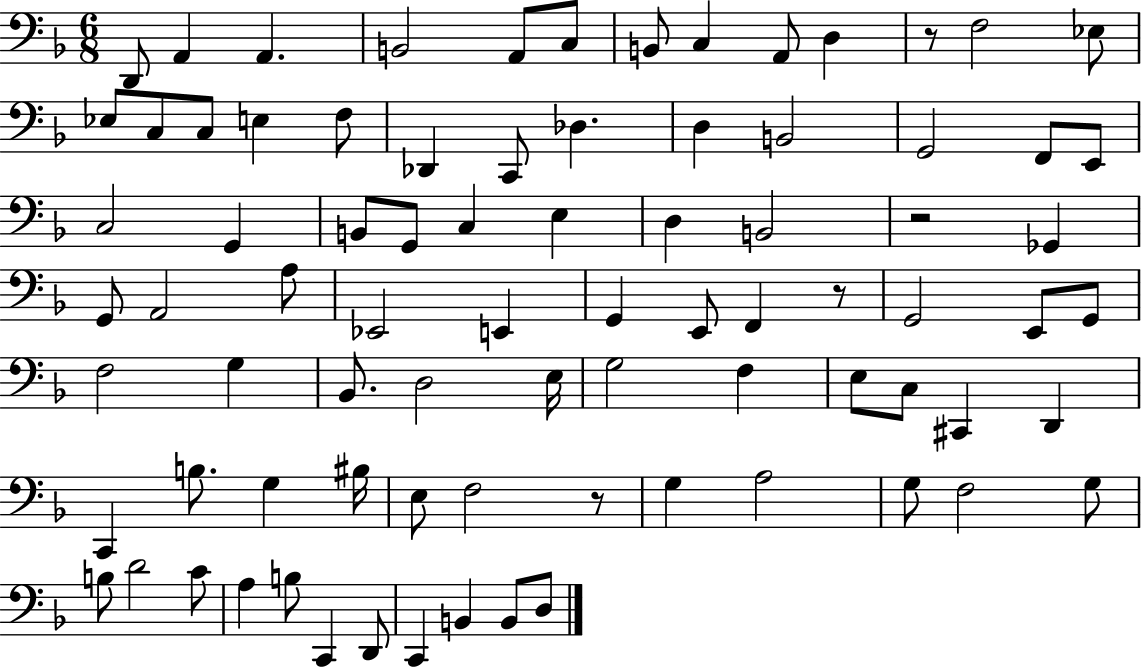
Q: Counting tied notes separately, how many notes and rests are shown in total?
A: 82